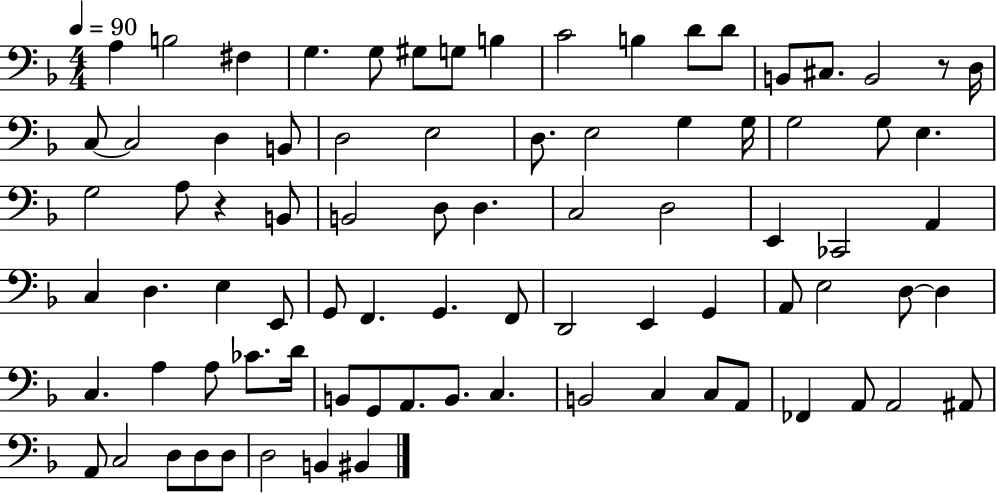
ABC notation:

X:1
T:
M:4/4
L:1/8
Q:1/4=90
K:F clef=bass
A,2 =B,4 ^F,2 | G,3 G, ^G, =G, =B,2 | C4 =B,2 D D | =B,, ^C,3/2 =B,,4 z D,/2 |
C,- C,4 D,2 =B,, | D,4 E,4 | D,3/2 E,4 G,2 G,/2 | G,4 G, E,3 |
G,4 A, z2 =B,, | =B,,4 D, D,3 | C,4 D,4 | E,,2 _C,,4 A,,2 |
C,2 D,3 E,2 E,, | G,, F,,3 G,,3 F,, | D,,4 E,,2 G,,2 | A,, E,4 D,- D,2 |
C,3 A,2 A, _C3/2 D/2 | =B,, G,, A,,3/2 =B,,3/2 C,3 | =B,,4 C,2 C, A,, | _F,,2 A,, A,,4 ^A,, |
A,, C,4 D, D, D, | D,4 =B,,2 ^B,,2 |]